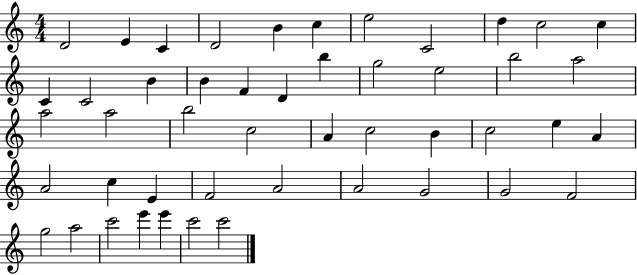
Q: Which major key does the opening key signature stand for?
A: C major